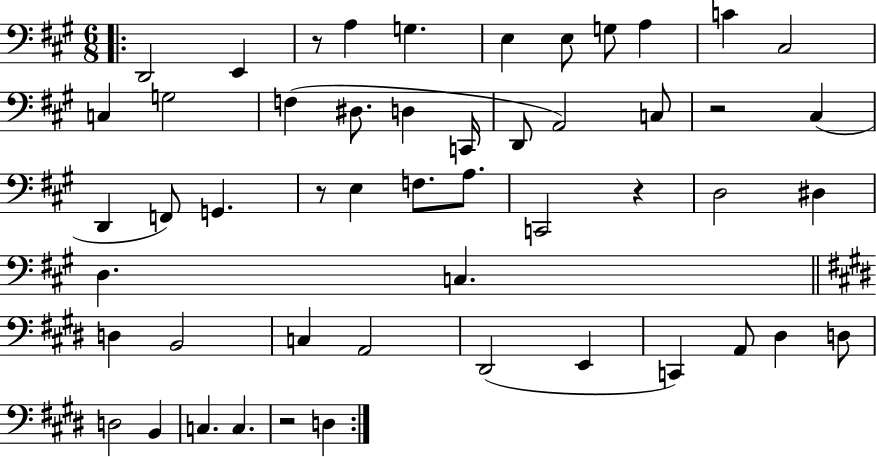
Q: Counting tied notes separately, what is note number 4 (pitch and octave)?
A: G3